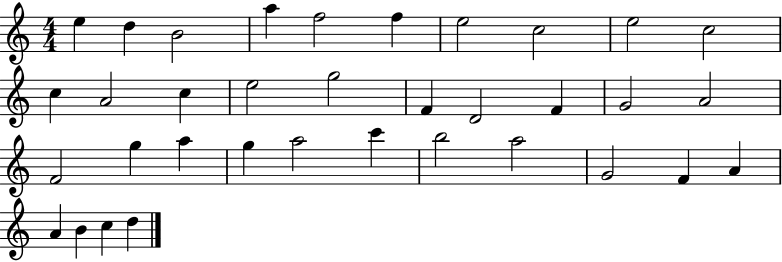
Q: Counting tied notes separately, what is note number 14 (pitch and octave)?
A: E5